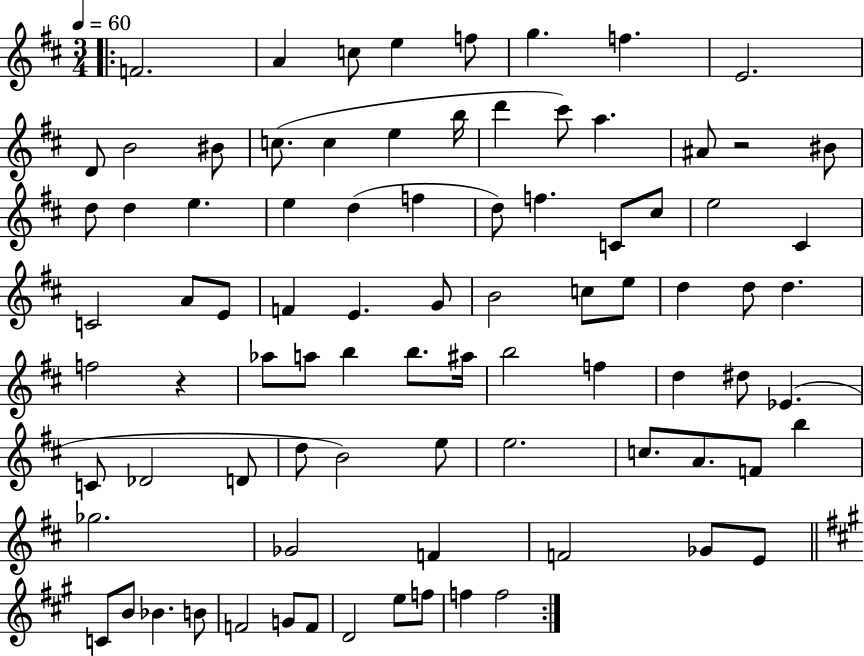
F4/h. A4/q C5/e E5/q F5/e G5/q. F5/q. E4/h. D4/e B4/h B#4/e C5/e. C5/q E5/q B5/s D6/q C#6/e A5/q. A#4/e R/h B#4/e D5/e D5/q E5/q. E5/q D5/q F5/q D5/e F5/q. C4/e C#5/e E5/h C#4/q C4/h A4/e E4/e F4/q E4/q. G4/e B4/h C5/e E5/e D5/q D5/e D5/q. F5/h R/q Ab5/e A5/e B5/q B5/e. A#5/s B5/h F5/q D5/q D#5/e Eb4/q. C4/e Db4/h D4/e D5/e B4/h E5/e E5/h. C5/e. A4/e. F4/e B5/q Gb5/h. Gb4/h F4/q F4/h Gb4/e E4/e C4/e B4/e Bb4/q. B4/e F4/h G4/e F4/e D4/h E5/e F5/e F5/q F5/h